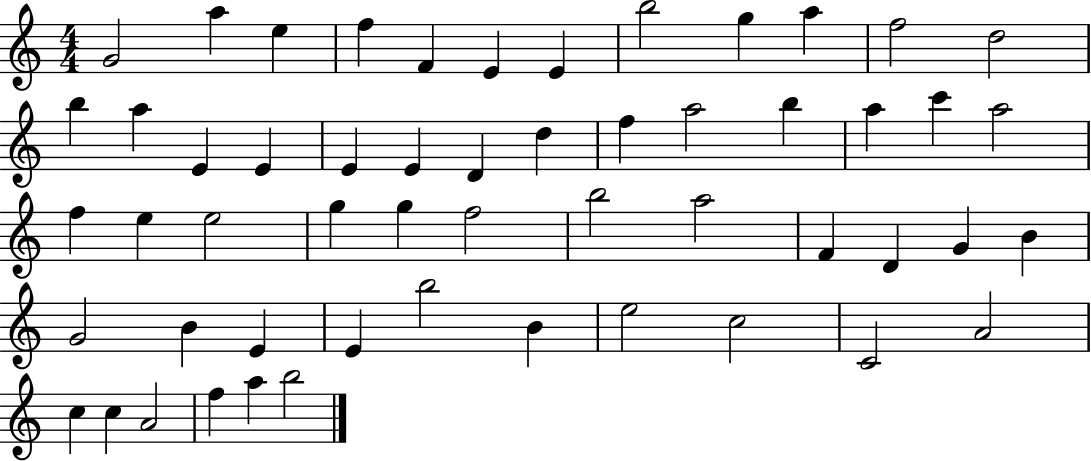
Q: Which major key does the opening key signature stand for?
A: C major